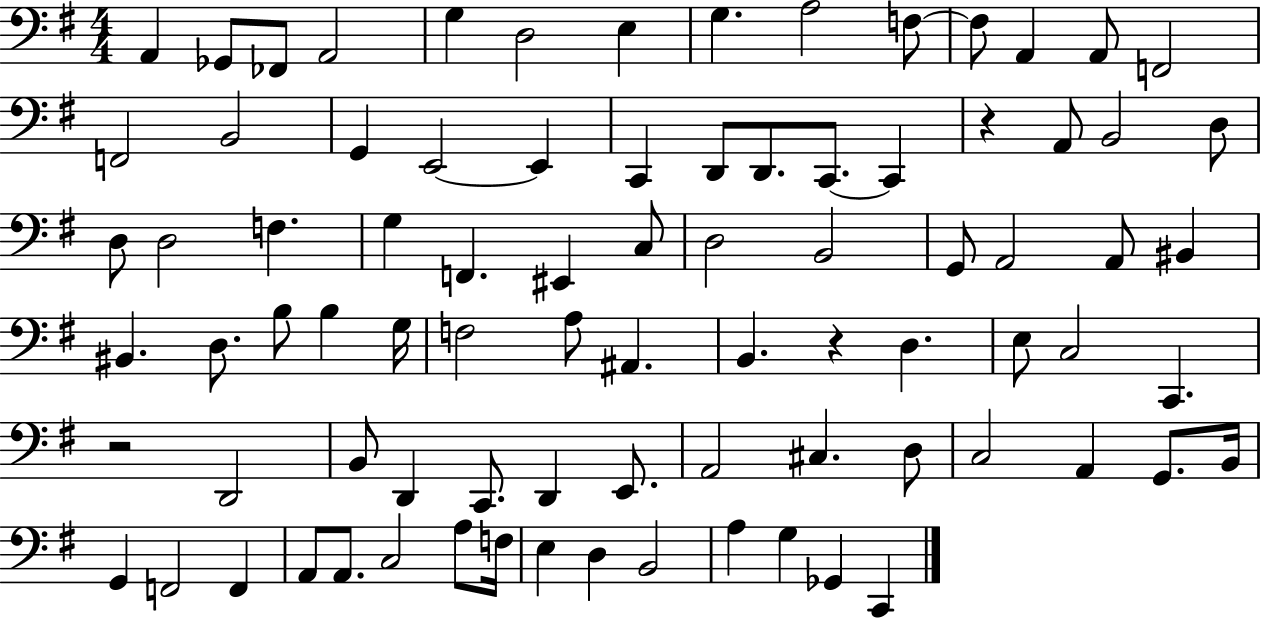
A2/q Gb2/e Fb2/e A2/h G3/q D3/h E3/q G3/q. A3/h F3/e F3/e A2/q A2/e F2/h F2/h B2/h G2/q E2/h E2/q C2/q D2/e D2/e. C2/e. C2/q R/q A2/e B2/h D3/e D3/e D3/h F3/q. G3/q F2/q. E#2/q C3/e D3/h B2/h G2/e A2/h A2/e B#2/q B#2/q. D3/e. B3/e B3/q G3/s F3/h A3/e A#2/q. B2/q. R/q D3/q. E3/e C3/h C2/q. R/h D2/h B2/e D2/q C2/e. D2/q E2/e. A2/h C#3/q. D3/e C3/h A2/q G2/e. B2/s G2/q F2/h F2/q A2/e A2/e. C3/h A3/e F3/s E3/q D3/q B2/h A3/q G3/q Gb2/q C2/q